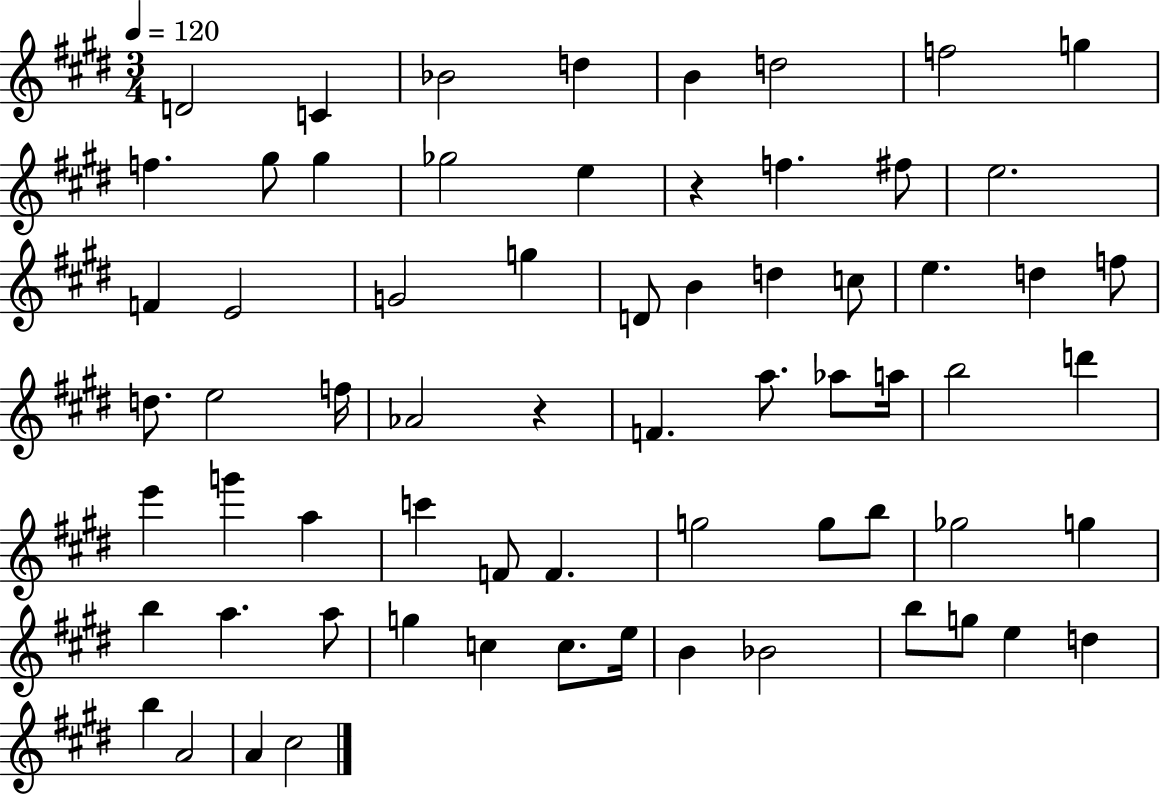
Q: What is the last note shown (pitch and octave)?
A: C#5